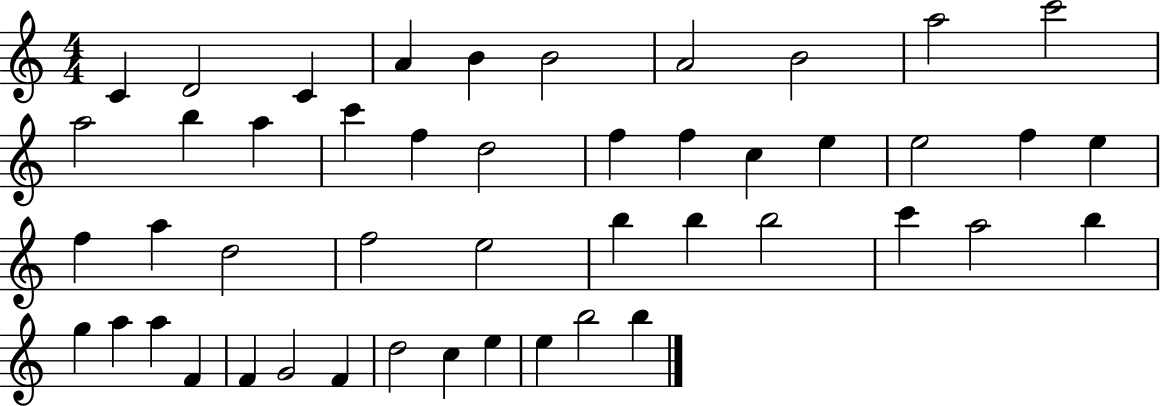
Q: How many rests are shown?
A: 0